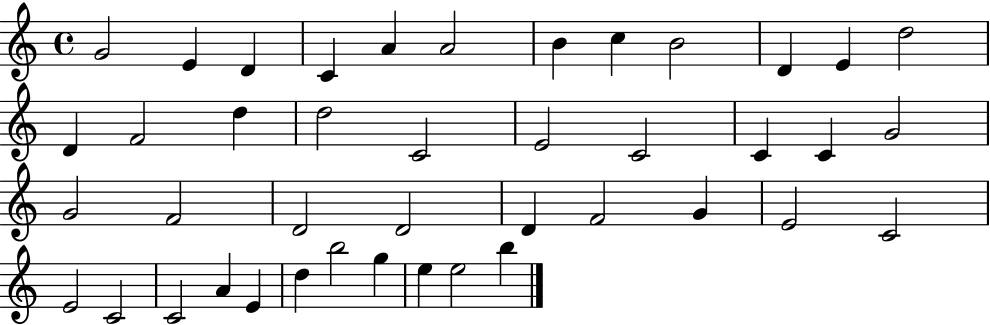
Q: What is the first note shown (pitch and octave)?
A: G4